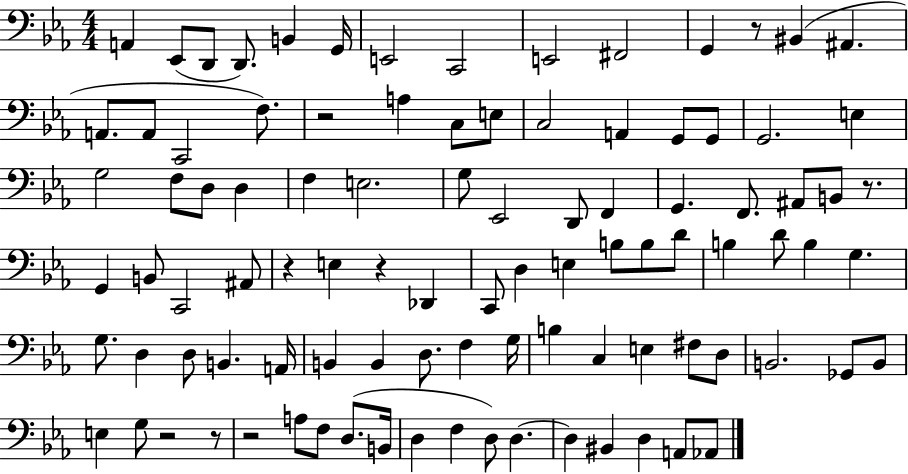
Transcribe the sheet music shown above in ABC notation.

X:1
T:
M:4/4
L:1/8
K:Eb clef=bass
=A,,2 (E,, D,, D,,3/2) =B,,2 G,,/2 | =E,,4 C,,4 | =E,,4 ^F,,4 | G,,2 z (^B,,2 ^A,,3 |
=A,,3/2 =A,, C,,4 F,3/2) | z4 =A,2 C, =E, | C,4 =A,,2 G,, G,, | G,,6 =E,2 |
G,4 F, D, D,2 | F,2 =E,6 | G, E,,4 D,, F,,2 | G,,3 F,,3/2 ^A,, =B,, z3/2 |
G,,2 =B,, C,,4 ^A,, | z2 =E,2 z2 _D,,2 | C,, D,2 =E,2 =B, =B, D | =B,2 D =B,2 G,3 |
G,3/2 D,2 D, =B,,3 =A,,/2 | =B,,2 =B,,2 D,3/2 F,2 G,/2 | =B,2 C,2 =E,2 ^F, D, | =B,,6 _G,, =B,, |
=E,2 G, z4 z | z4 =A, F, (D,3/2 =B,,/2 | D,2 F,2 D,) D,3- | D,2 ^B,,2 D,2 =A,, _A,, |]